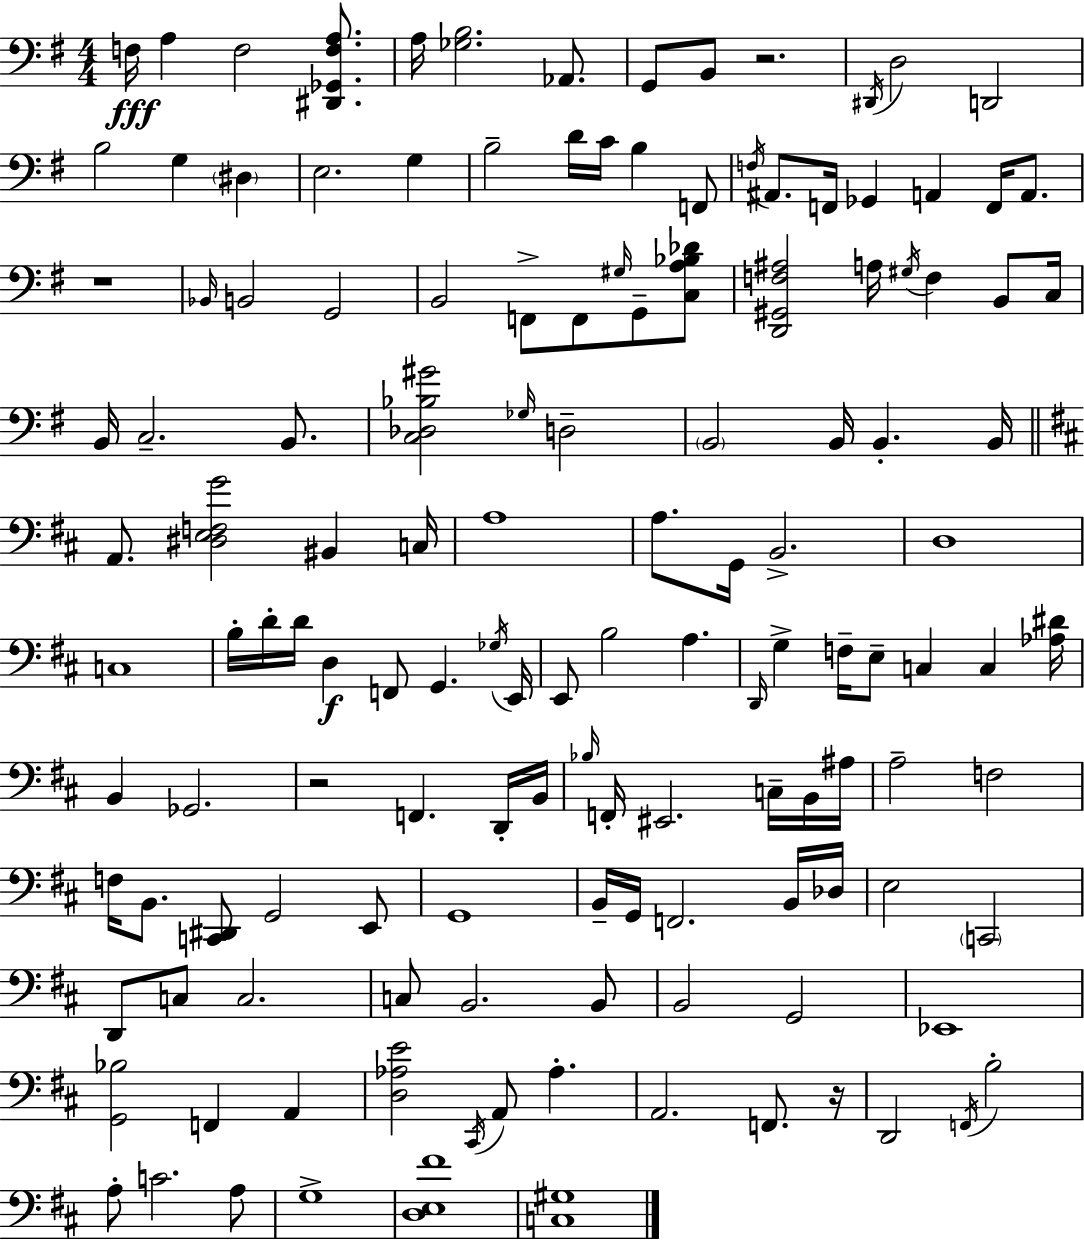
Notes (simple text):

F3/s A3/q F3/h [D#2,Gb2,F3,A3]/e. A3/s [Gb3,B3]/h. Ab2/e. G2/e B2/e R/h. {D#2/s} D3/h D2/h B3/h G3/q D#3/q E3/h. G3/q B3/h D4/s C4/s B3/q F2/e {F3/s} A#2/e. F2/s Gb2/q A2/q F2/s A2/e. R/w {Bb2/s} B2/h G2/h B2/h F2/e F2/e {G#3/s} G2/e [C3,A3,Bb3,Db4]/e [D2,G#2,F3,A#3]/h A3/s {G#3/s} F3/q B2/e C3/s B2/s C3/h. B2/e. [C3,Db3,Bb3,G#4]/h {Gb3/s} D3/h B2/h B2/s B2/q. B2/s A2/e. [D#3,E3,F3,G4]/h B#2/q C3/s A3/w A3/e. G2/s B2/h. D3/w C3/w B3/s D4/s D4/s D3/q F2/e G2/q. {Gb3/s} E2/s E2/e B3/h A3/q. {D2/s} G3/q F3/s E3/e C3/q C3/q [Ab3,D#4]/s B2/q Gb2/h. R/h F2/q. D2/s B2/s {Bb3/s} F2/s E#2/h. C3/s B2/s A#3/s A3/h F3/h F3/s B2/e. [C2,D#2]/e G2/h E2/e G2/w B2/s G2/s F2/h. B2/s Db3/s E3/h C2/h D2/e C3/e C3/h. C3/e B2/h. B2/e B2/h G2/h Eb2/w [G2,Bb3]/h F2/q A2/q [D3,Ab3,E4]/h {C#2/s} A2/e Ab3/q. A2/h. F2/e. R/s D2/h {F2/s} B3/h A3/e C4/h. A3/e G3/w [D3,E3,F#4]/w [C3,G#3]/w